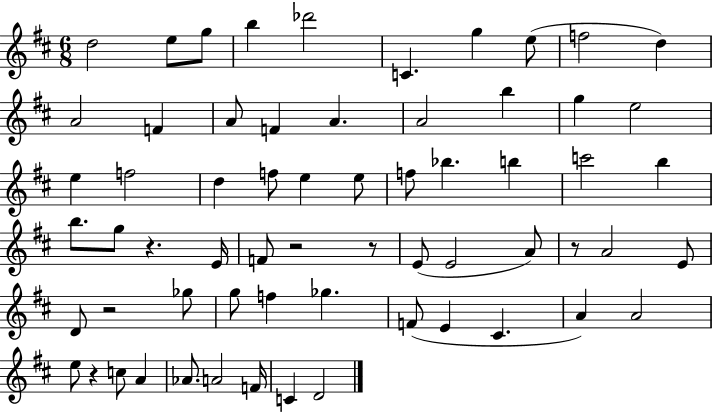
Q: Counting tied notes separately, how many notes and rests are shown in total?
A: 63